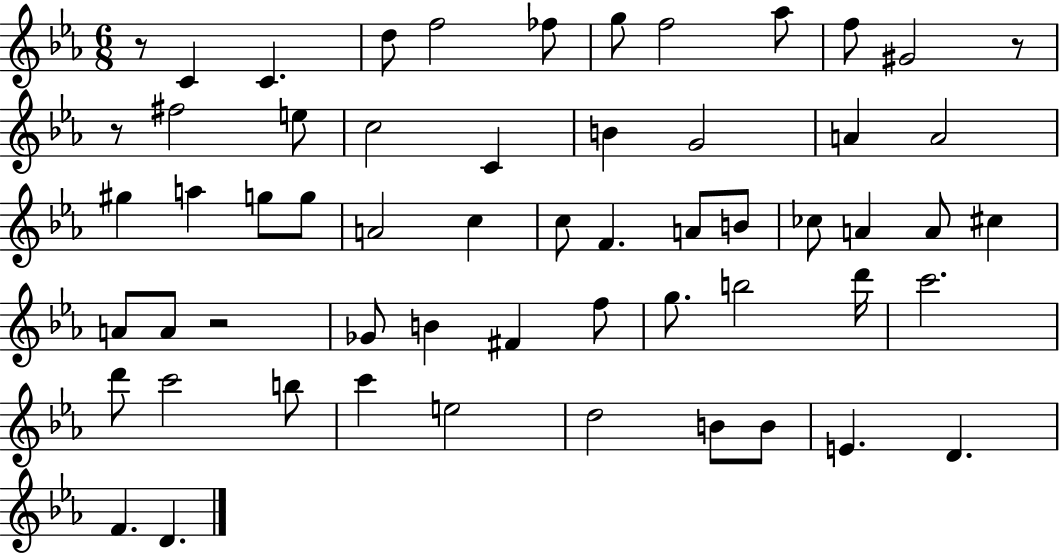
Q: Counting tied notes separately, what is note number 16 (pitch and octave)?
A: G4